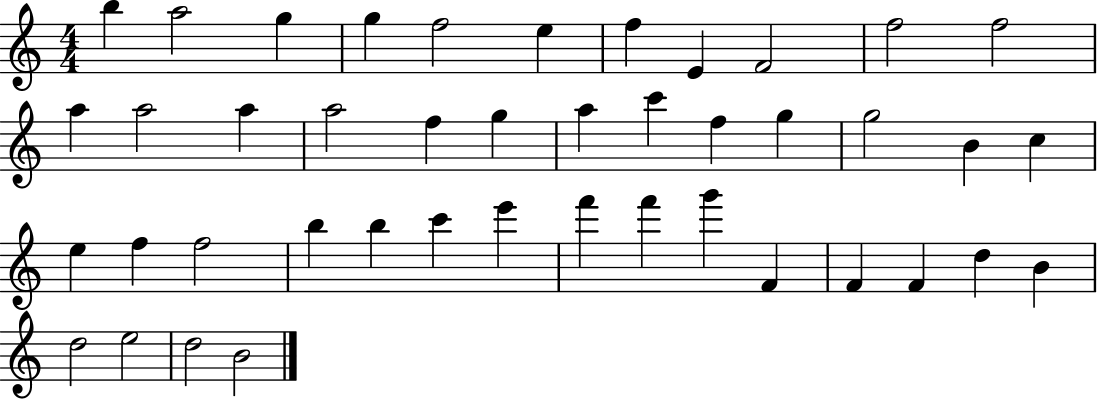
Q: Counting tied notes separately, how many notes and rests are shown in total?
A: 43